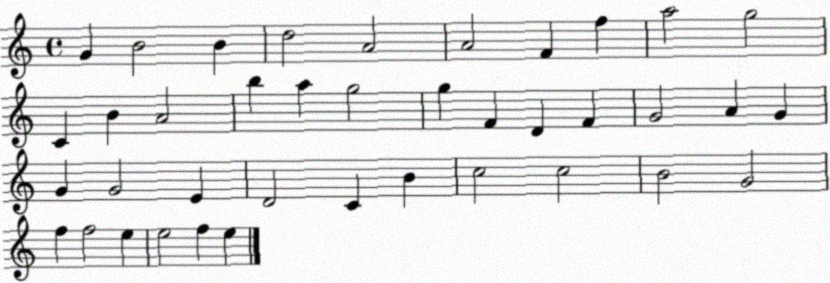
X:1
T:
M:C
L:1/8
K:C
G2 B4 B2 | d4 A4 | A4 F2 f2 | a4 g4 |
C2 B2 A4 | b2 a2 g4 | g2 F2 D2 F2 | G4 A2 G2 |
G2 G4 E2 | D4 C2 B2 | c4 c4 | B4 G4 |
f2 f4 e2 | e4 f2 e2 |]